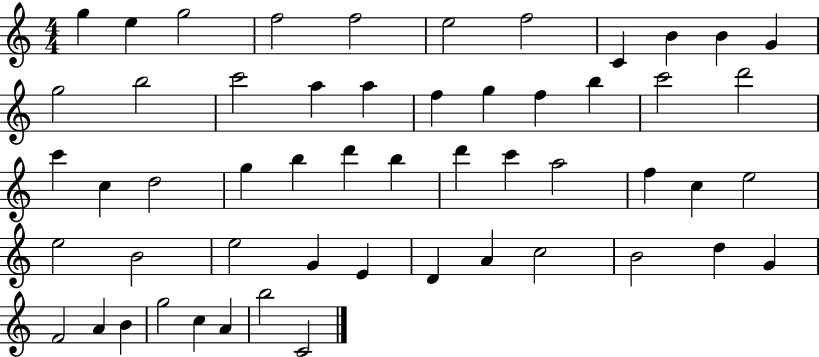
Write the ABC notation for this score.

X:1
T:
M:4/4
L:1/8
K:C
g2 e2 g4 | f4 f4 | e4 f4 | C2 B2 B2 G2 |
g4 b4 | c'4 a2 a2 | f2 g2 f2 b2 | c'4 d'4 |
c'2 c2 d4 | g2 b2 d'2 b2 | d'2 c'2 a4 | f2 c2 e4 |
e4 B4 | e4 G2 E2 | D2 A2 c4 | B4 d2 G2 |
F4 A2 B2 | g4 c2 A2 | b4 C4 |]